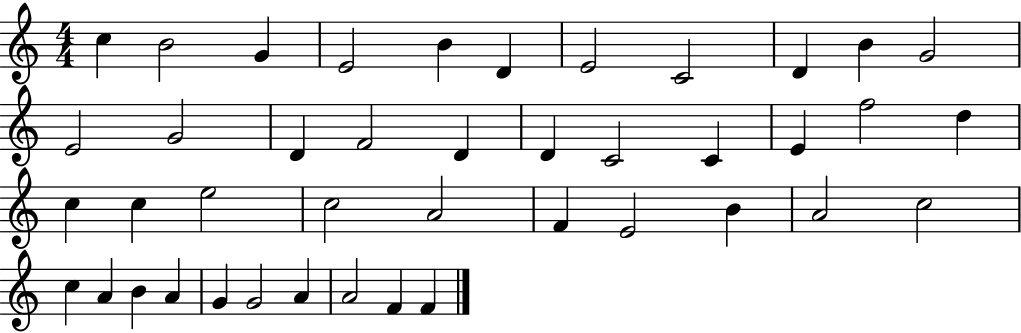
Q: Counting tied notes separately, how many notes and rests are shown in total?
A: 42